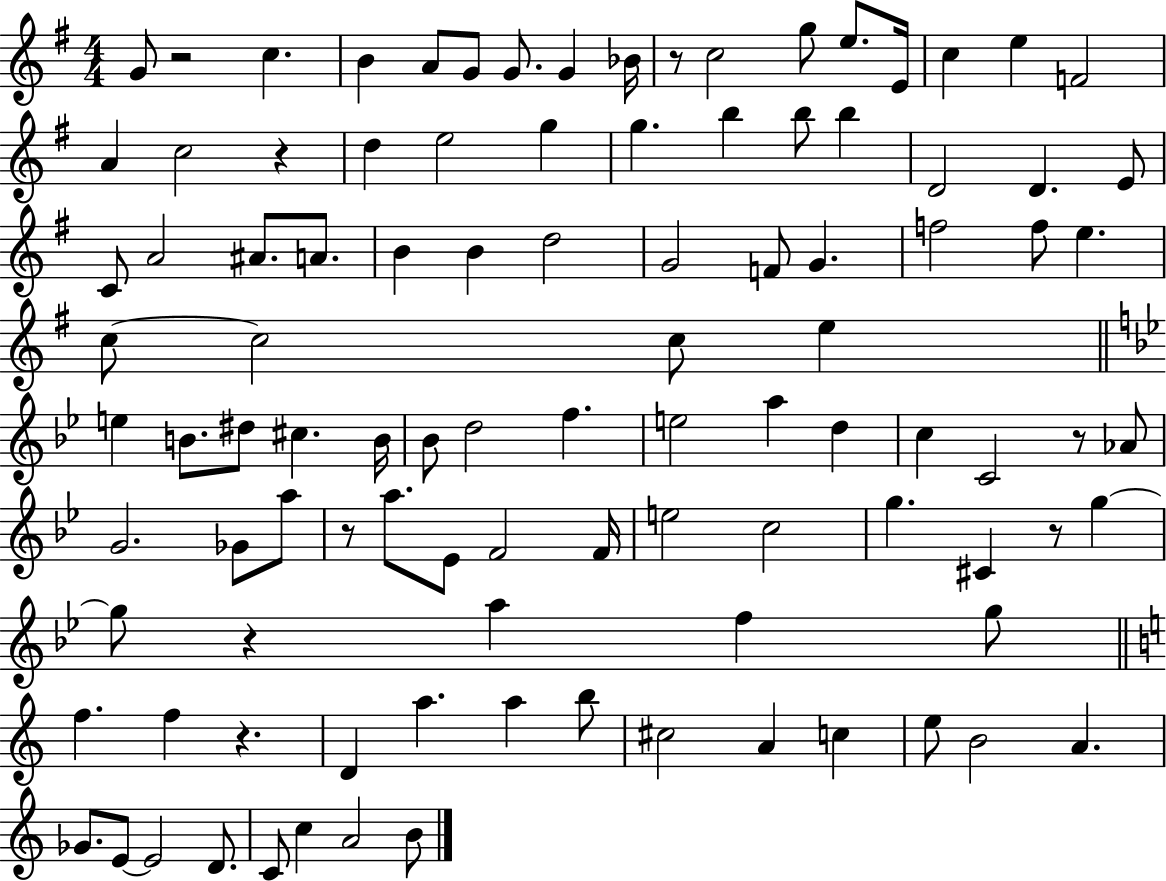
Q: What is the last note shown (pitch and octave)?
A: B4